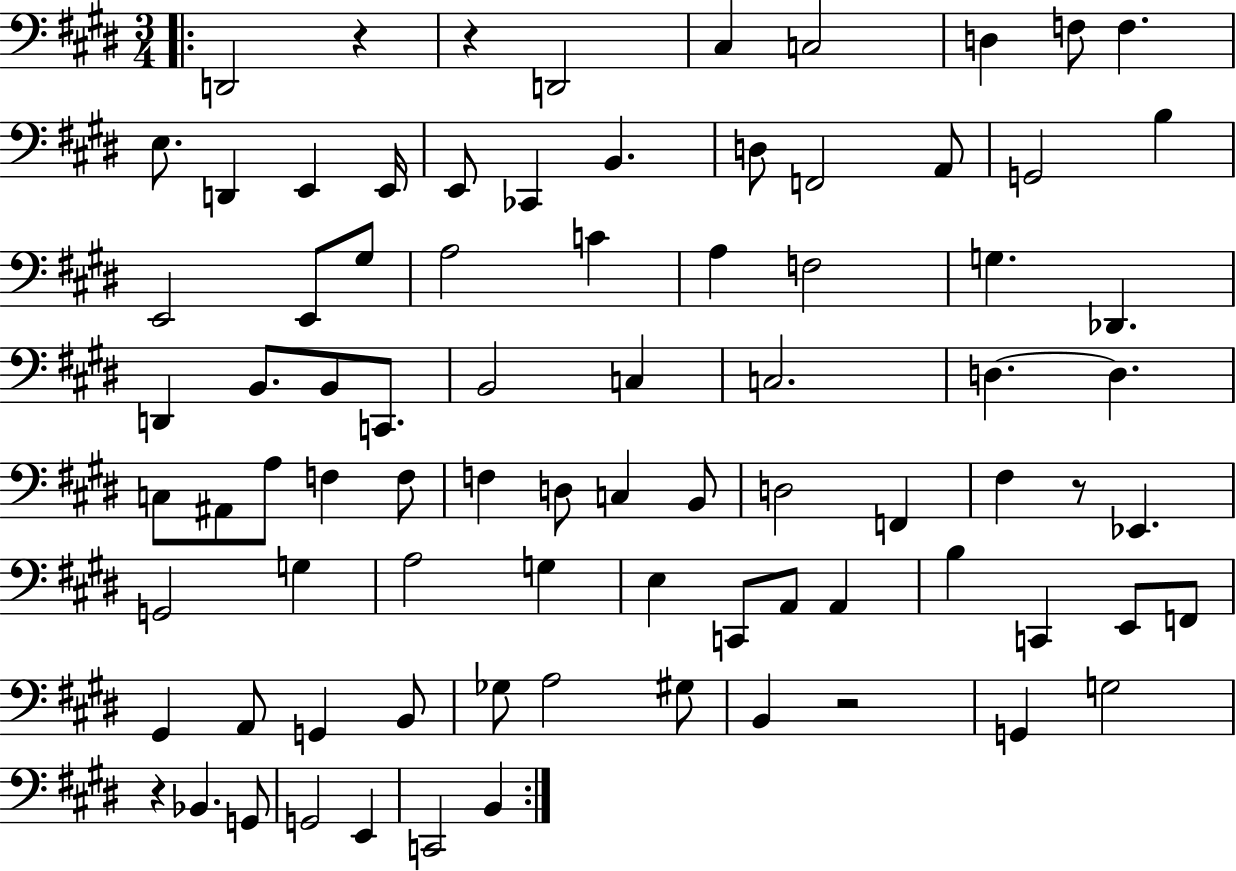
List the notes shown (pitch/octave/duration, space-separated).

D2/h R/q R/q D2/h C#3/q C3/h D3/q F3/e F3/q. E3/e. D2/q E2/q E2/s E2/e Cb2/q B2/q. D3/e F2/h A2/e G2/h B3/q E2/h E2/e G#3/e A3/h C4/q A3/q F3/h G3/q. Db2/q. D2/q B2/e. B2/e C2/e. B2/h C3/q C3/h. D3/q. D3/q. C3/e A#2/e A3/e F3/q F3/e F3/q D3/e C3/q B2/e D3/h F2/q F#3/q R/e Eb2/q. G2/h G3/q A3/h G3/q E3/q C2/e A2/e A2/q B3/q C2/q E2/e F2/e G#2/q A2/e G2/q B2/e Gb3/e A3/h G#3/e B2/q R/h G2/q G3/h R/q Bb2/q. G2/e G2/h E2/q C2/h B2/q